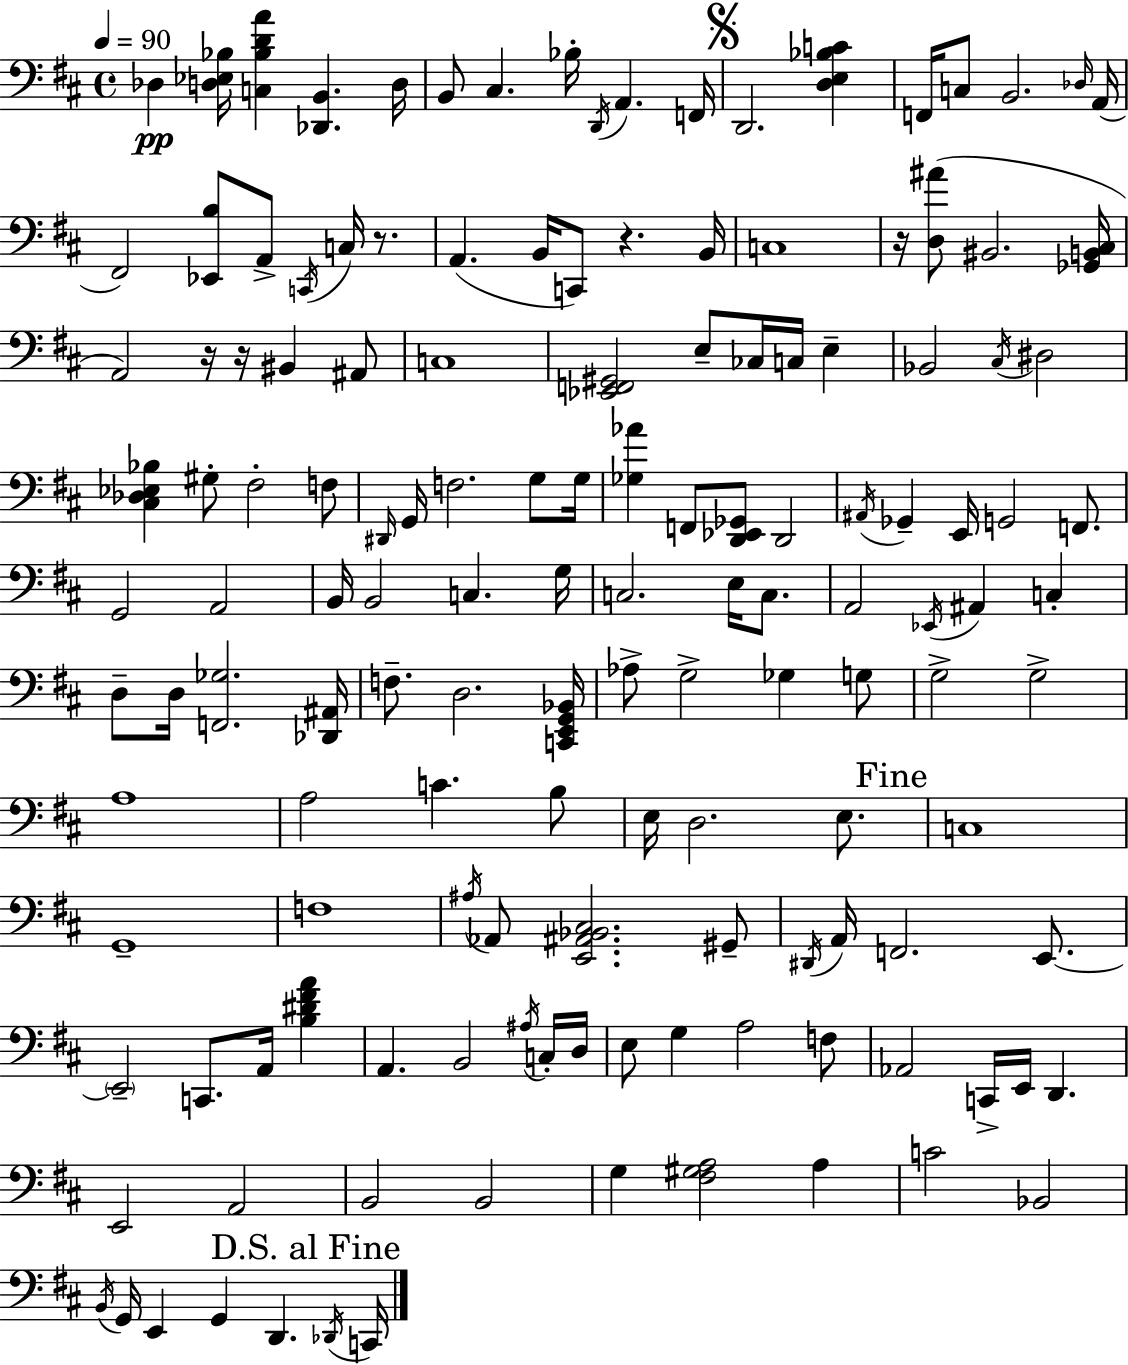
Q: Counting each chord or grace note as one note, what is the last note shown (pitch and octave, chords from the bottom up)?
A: C2